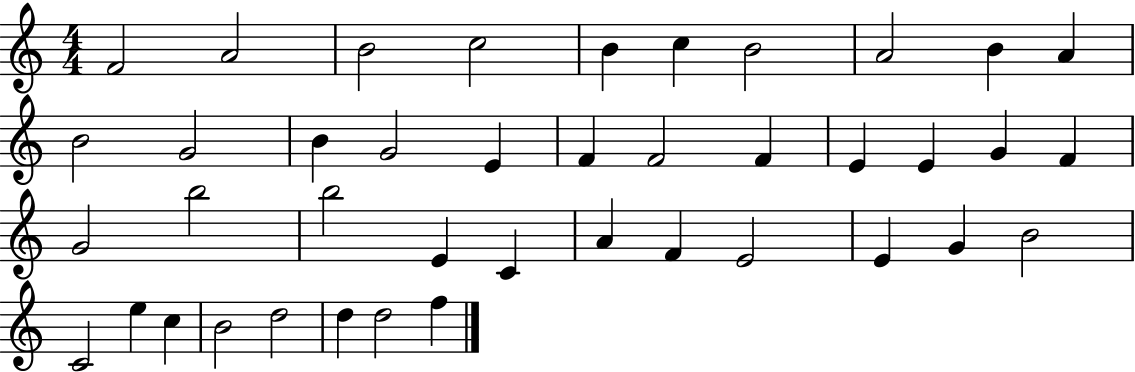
X:1
T:
M:4/4
L:1/8
K:C
F4 A4 | B4 c4 | B2 c2 B4 | A4 B2 A2 |
B4 G4 | B2 G4 E2 | F2 F4 F2 | E2 E2 G2 F2 |
G4 b4 | b4 E2 C2 | A2 F2 E4 | E2 G2 B4 |
C4 e2 c2 | B4 d4 | d2 d4 f2 |]